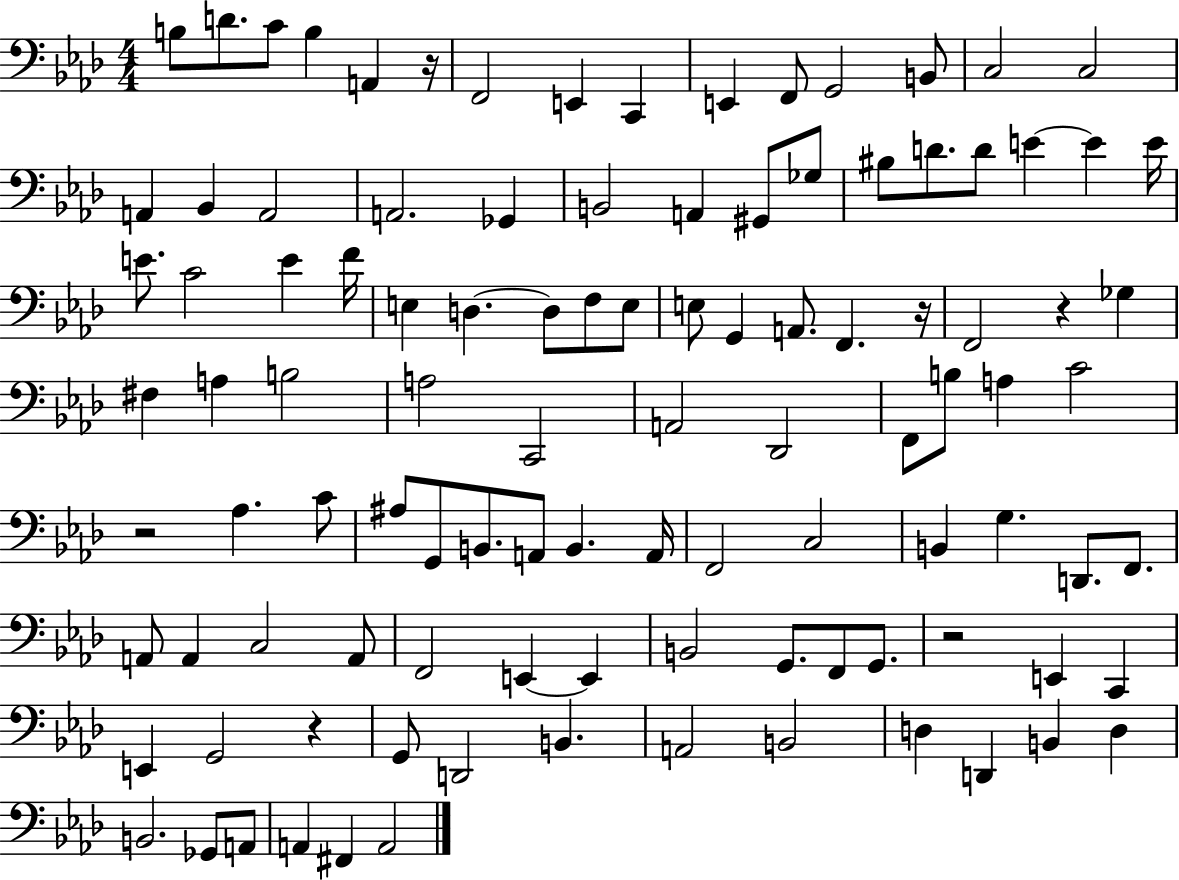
X:1
T:
M:4/4
L:1/8
K:Ab clef=bass
=B, =D3/2 C =B,2 =A,,2 z/2 | F,,4 =E,,2 C,,2 | =E,,2 F,, G,,4 =B,, | C,4 C,4 |
=A,,2 B,,2 =A,,4 | =A,,6 _G,,2 | =B,,4 =A,,2 ^G,, _G, | ^B, =D3/2 =D =E2- =E2 =E/2 |
=E3/2 C4 =E2 F/2 | =E,2 =D,3- =D, F, =E, | =E, G,,2 =A,,3/2 F,,3 z/2 | F,,4 z2 _G,2 |
^F,2 =A,2 =B,4 | =A,4 C,,4 | =A,,4 D,,4 | F,, =B, =A,2 C4 |
z4 A,3 C | ^A, G,, =B,,3/2 =A,, =B,,3 =A,,/2 | F,,4 C,4 | =B,,2 G,3 =D,,3/2 F,,3/2 |
=A,, =A,,2 C,4 =A,, | F,,4 =E,,2- =E,,2 | =B,,4 G,,3/2 F,, G,,3/2 | z4 =E,,2 C,,2 |
=E,,2 G,,4 z2 | G,, =D,,4 =B,,3 | =A,,4 =B,,4 | =D,2 =D,,2 =B,,2 =D,2 |
=B,,6 _G,, =A,, | =A,,2 ^F,,2 =A,,4 |]